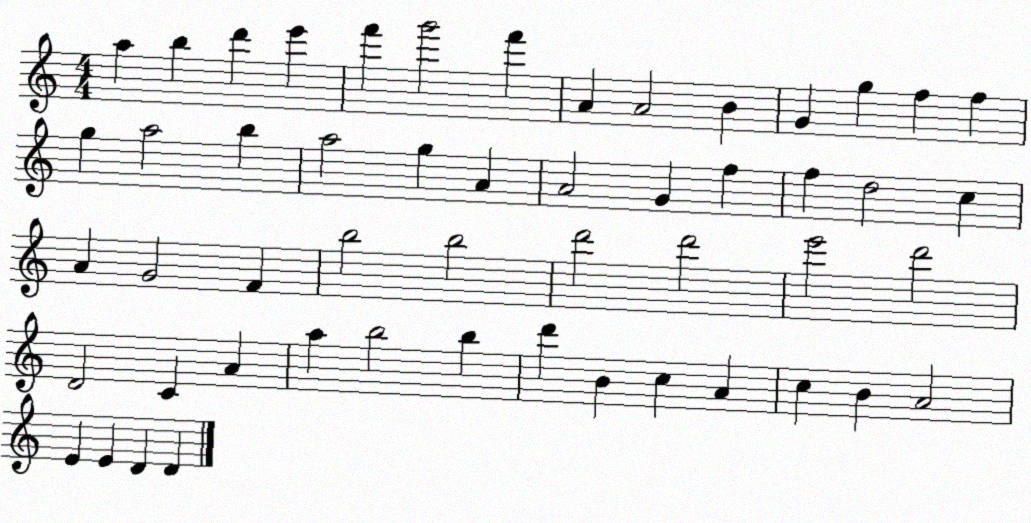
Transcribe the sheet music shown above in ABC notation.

X:1
T:
M:4/4
L:1/8
K:C
a2 b2 d'2 e'2 | f'2 g'4 f'2 | A2 A4 B2 | G2 g2 f2 f2 |
g2 a4 b2 | a4 g2 A2 | A4 G2 f2 | f2 d4 c2 |
A2 G4 F2 | b4 b4 | d'4 d'4 | e'4 d'4 |
D4 C2 A2 | a2 b4 b2 | d'2 B2 c2 A2 | c2 B2 A4 |
E2 E2 D2 D2 |]